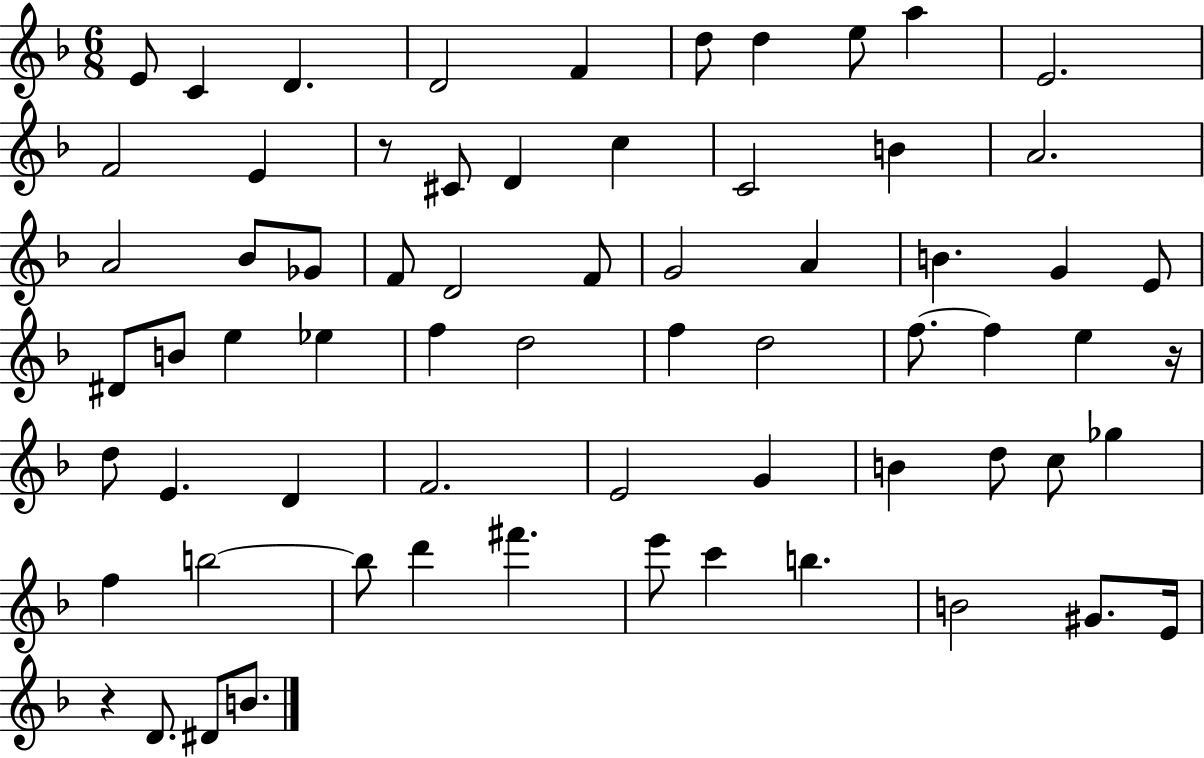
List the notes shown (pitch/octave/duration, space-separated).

E4/e C4/q D4/q. D4/h F4/q D5/e D5/q E5/e A5/q E4/h. F4/h E4/q R/e C#4/e D4/q C5/q C4/h B4/q A4/h. A4/h Bb4/e Gb4/e F4/e D4/h F4/e G4/h A4/q B4/q. G4/q E4/e D#4/e B4/e E5/q Eb5/q F5/q D5/h F5/q D5/h F5/e. F5/q E5/q R/s D5/e E4/q. D4/q F4/h. E4/h G4/q B4/q D5/e C5/e Gb5/q F5/q B5/h B5/e D6/q F#6/q. E6/e C6/q B5/q. B4/h G#4/e. E4/s R/q D4/e. D#4/e B4/e.